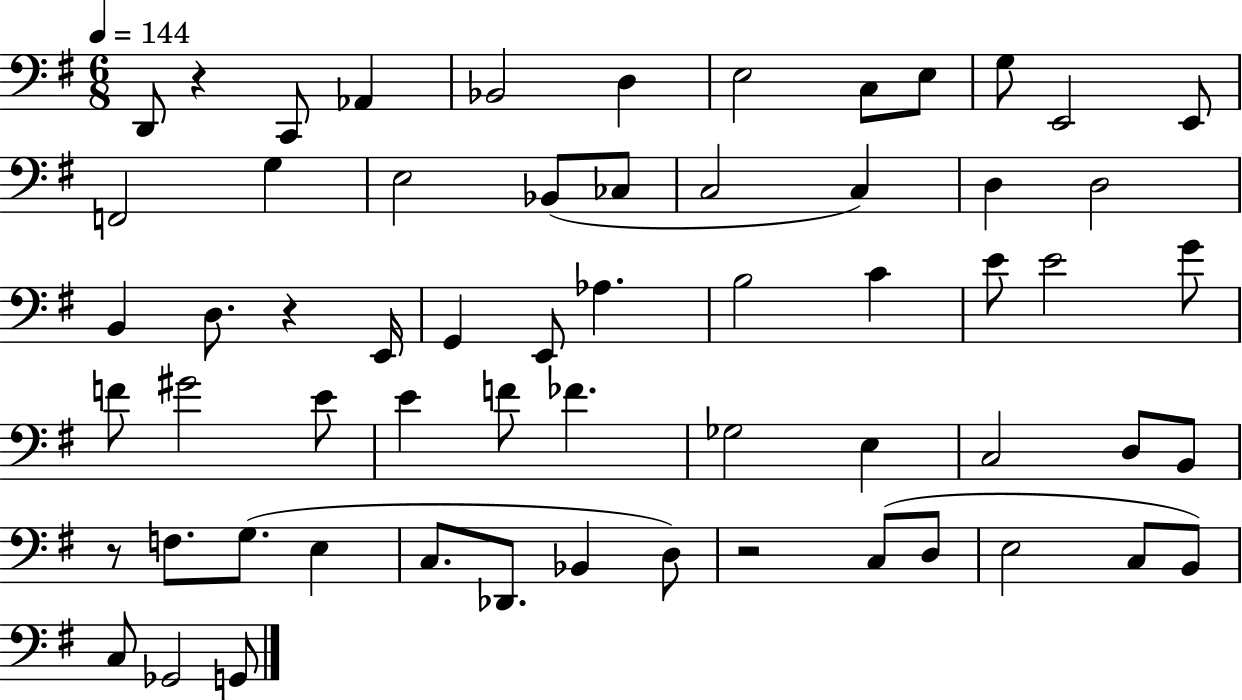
X:1
T:
M:6/8
L:1/8
Q:1/4=144
K:G clef=bass
D,, z2 C,, _A,,2 | _B,,4 D,2 | E,4 C, E, | G, E,,4 E,, |
=F,,4 G,2 | E,4 (_B,, _C, | C,4 C,2) | D,2 D,4 |
B,,2 D,3/2 z2 E,,/2 | G,,2 E,, _A,3 | B,4 C2 | E E4 G |
=F ^G4 E | E2 =F _F3 | _G,4 E,2 | C,4 D, B,, |
z =F,3/2 (G,3/2 E,2 | C,3/2 _D,,3/2 _B,,2 =D,) | z4 (C, D, | E,4 C, B,,) |
C, _G,,4 =G,, |]